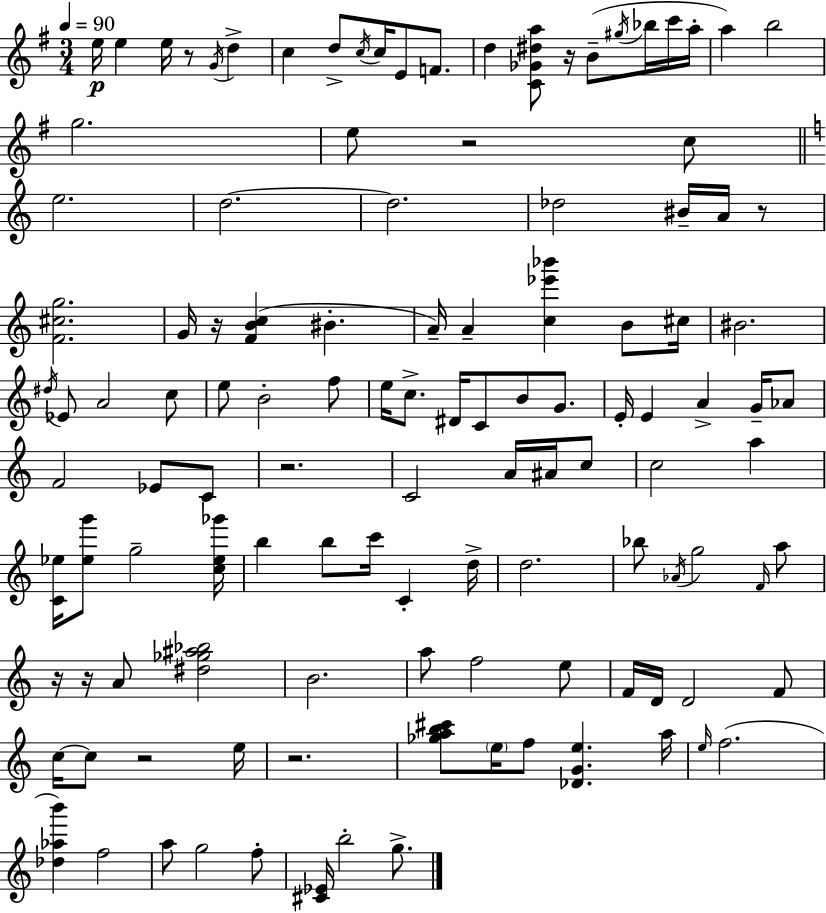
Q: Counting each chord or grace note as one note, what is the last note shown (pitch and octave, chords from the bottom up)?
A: G5